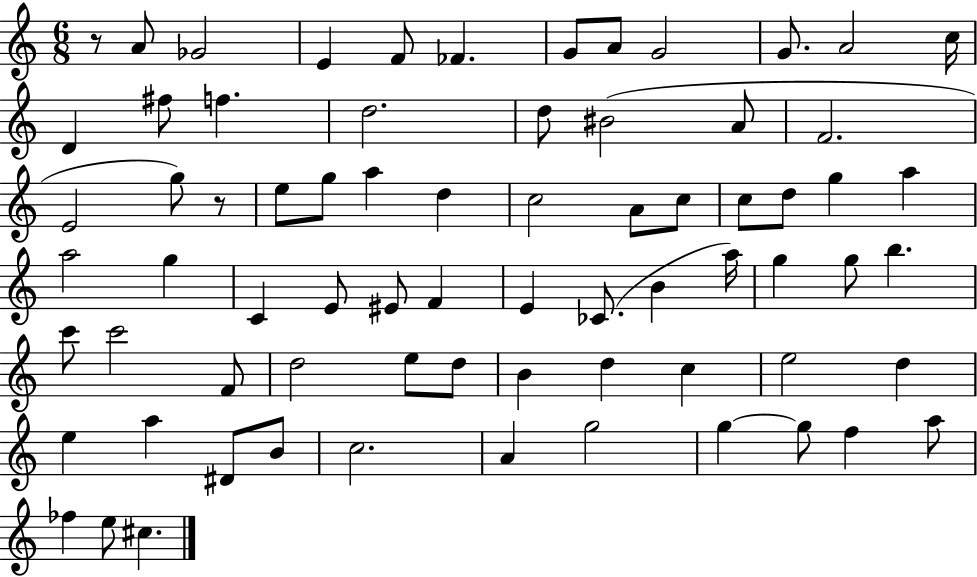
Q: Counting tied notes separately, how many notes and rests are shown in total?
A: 72